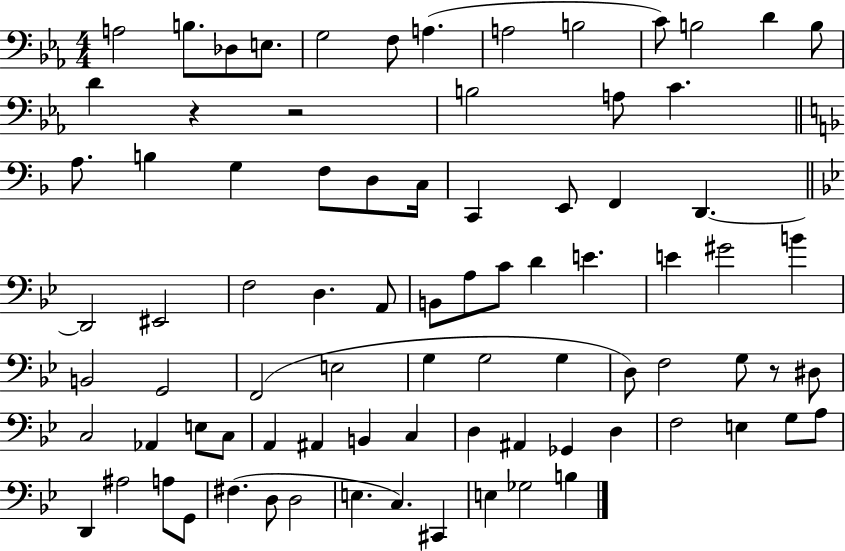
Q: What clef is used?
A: bass